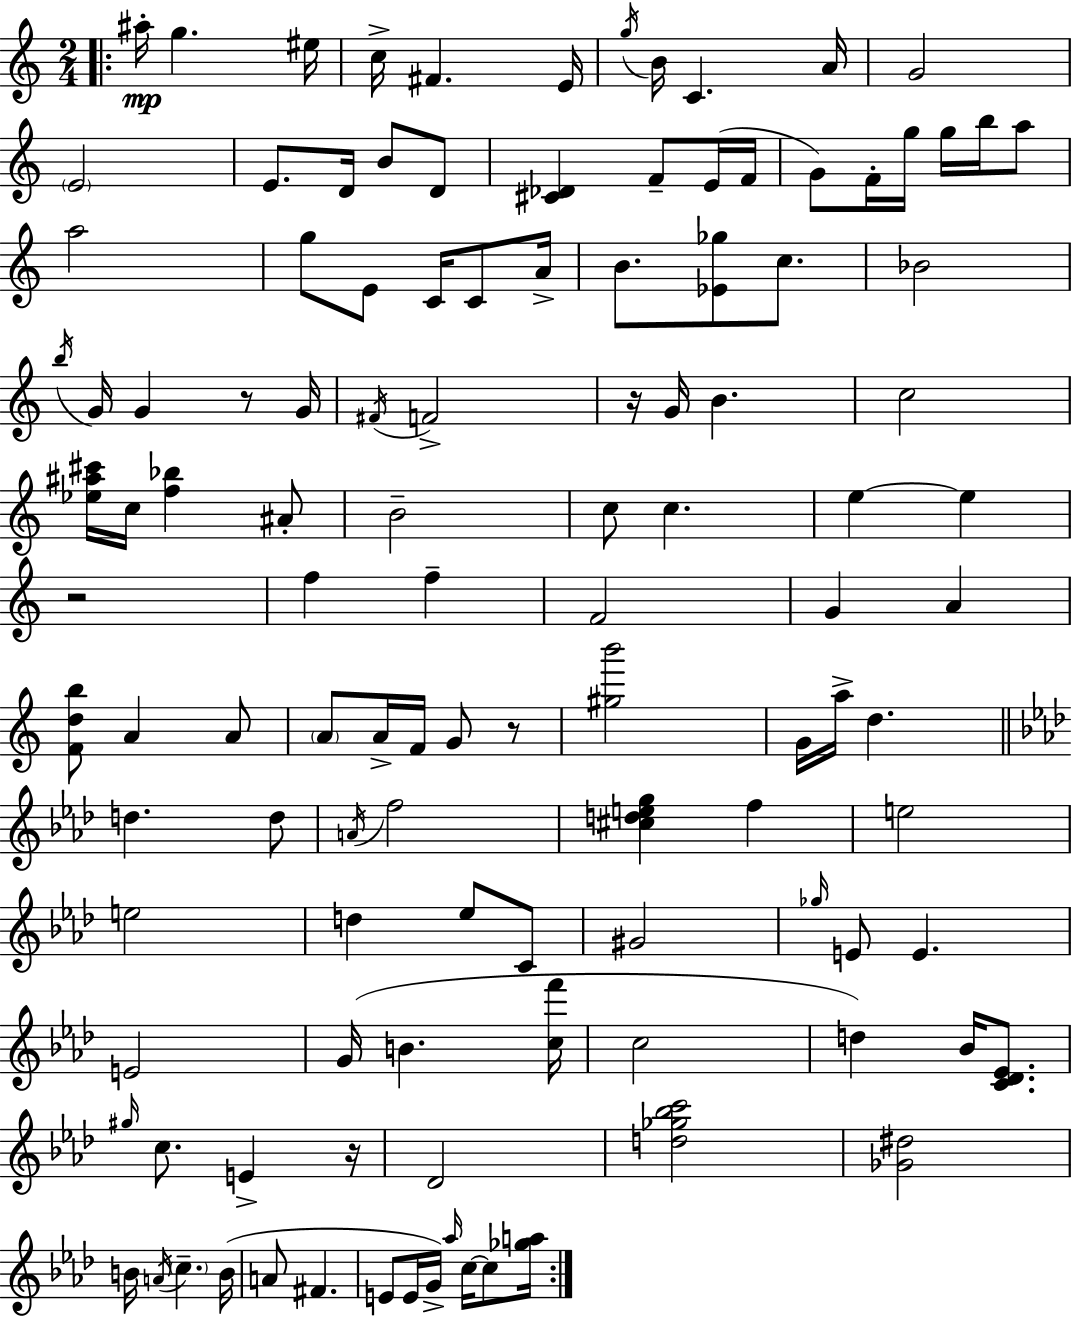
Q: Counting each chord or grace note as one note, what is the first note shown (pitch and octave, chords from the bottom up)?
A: A#5